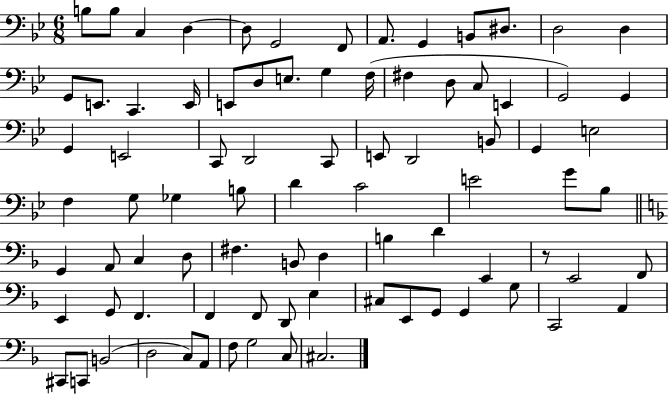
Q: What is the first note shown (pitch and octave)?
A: B3